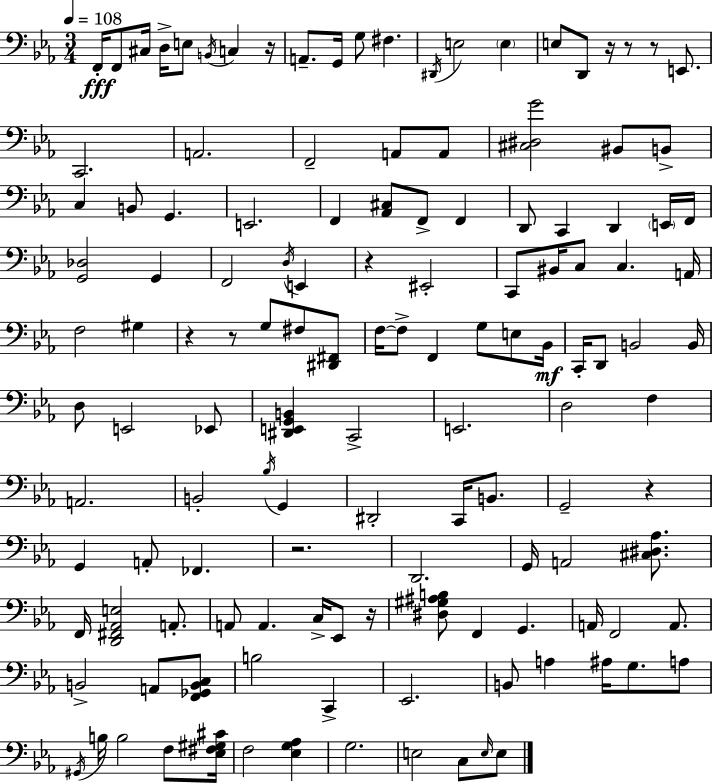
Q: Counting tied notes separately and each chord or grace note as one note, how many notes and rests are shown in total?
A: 133